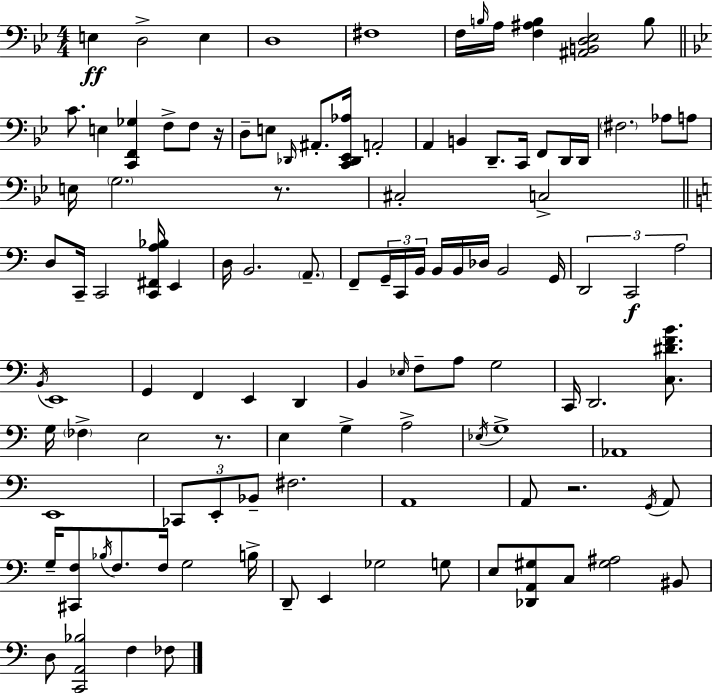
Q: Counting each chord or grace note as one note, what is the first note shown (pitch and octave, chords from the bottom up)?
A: E3